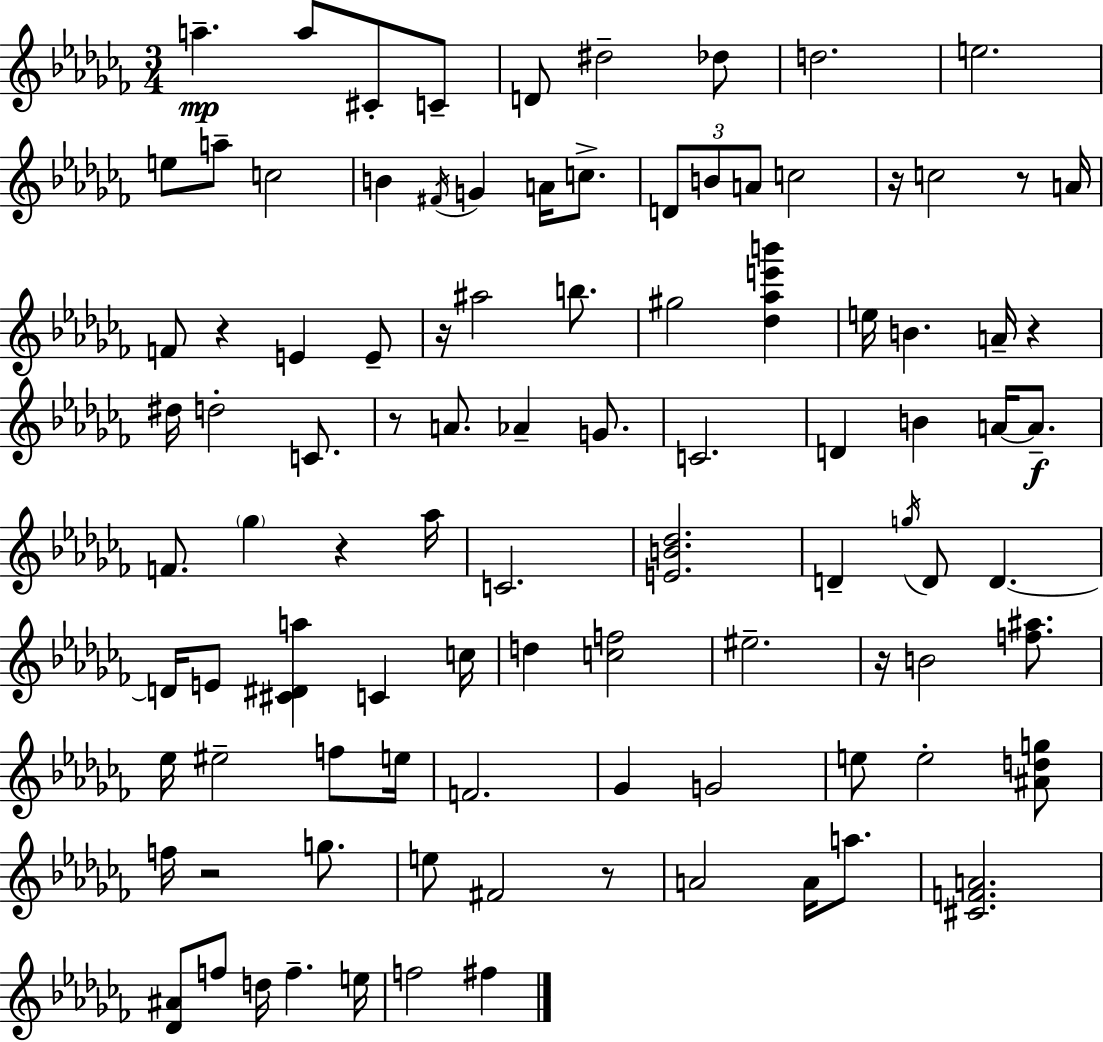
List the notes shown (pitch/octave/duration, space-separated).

A5/q. A5/e C#4/e C4/e D4/e D#5/h Db5/e D5/h. E5/h. E5/e A5/e C5/h B4/q {F#4/s} G4/q A4/s C5/e. 3(D4/e B4/e A4/e) C5/h R/s C5/h R/e A4/s F4/e R/q E4/q E4/e R/s A#5/h B5/e. G#5/h [Db5,Ab5,E6,B6]/q E5/s B4/q. A4/s R/q D#5/s D5/h C4/e. R/e A4/e. Ab4/q G4/e. C4/h. D4/q B4/q A4/s A4/e. F4/e. Gb5/q R/q Ab5/s C4/h. [E4,B4,Db5]/h. D4/q {G5/s} D4/e D4/q. D4/s E4/e [C#4,D#4,A5]/q C4/q C5/s D5/q [C5,F5]/h E#5/h. R/s B4/h [F5,A#5]/e. Eb5/s E#5/h F5/e E5/s F4/h. Gb4/q G4/h E5/e E5/h [A#4,D5,G5]/e F5/s R/h G5/e. E5/e F#4/h R/e A4/h A4/s A5/e. [C#4,F4,A4]/h. [Db4,A#4]/e F5/e D5/s F5/q. E5/s F5/h F#5/q